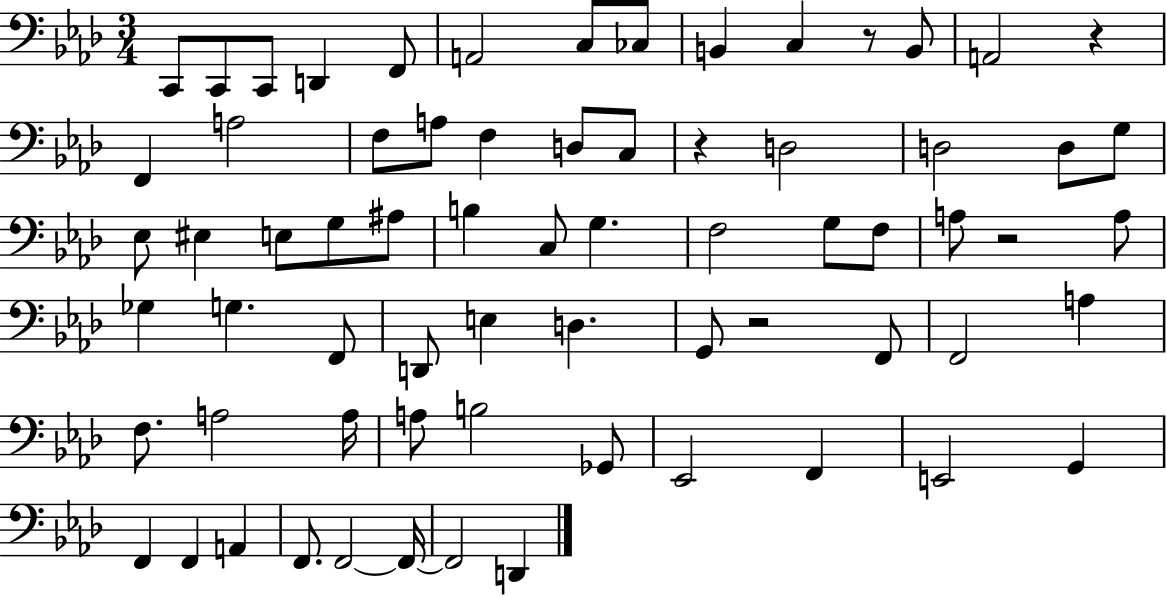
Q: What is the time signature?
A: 3/4